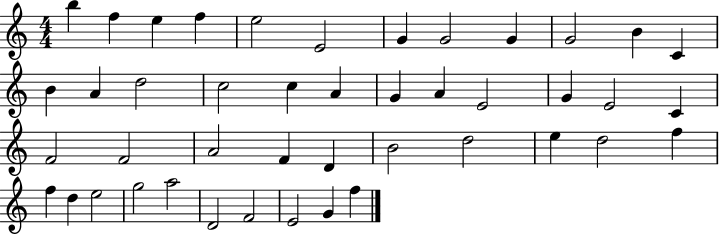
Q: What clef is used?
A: treble